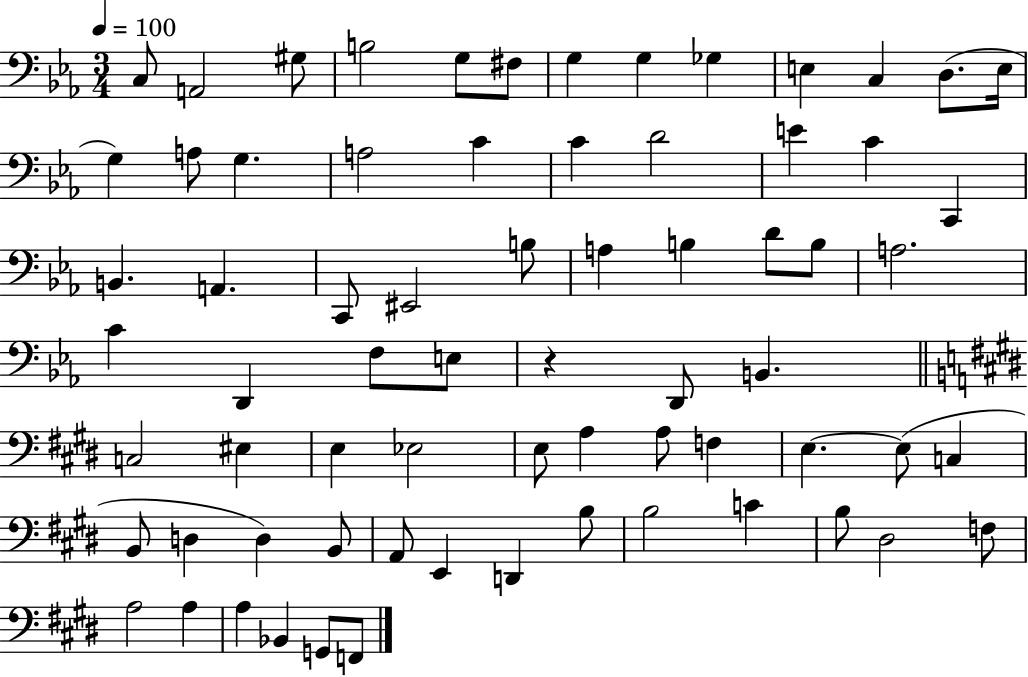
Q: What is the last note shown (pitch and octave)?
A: F2